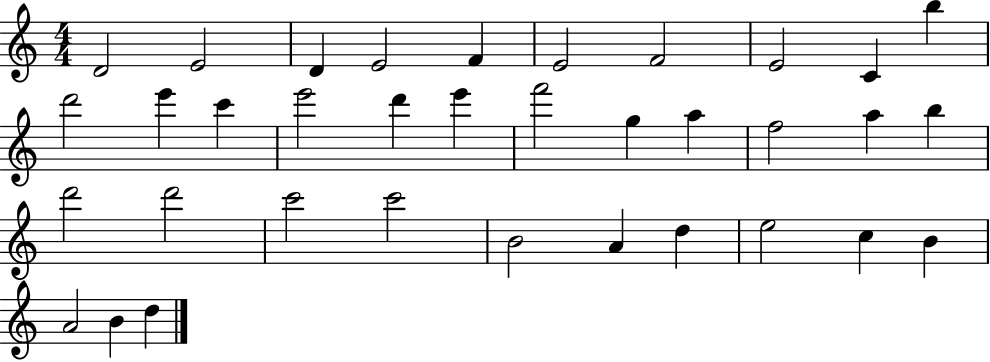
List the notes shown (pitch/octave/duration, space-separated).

D4/h E4/h D4/q E4/h F4/q E4/h F4/h E4/h C4/q B5/q D6/h E6/q C6/q E6/h D6/q E6/q F6/h G5/q A5/q F5/h A5/q B5/q D6/h D6/h C6/h C6/h B4/h A4/q D5/q E5/h C5/q B4/q A4/h B4/q D5/q